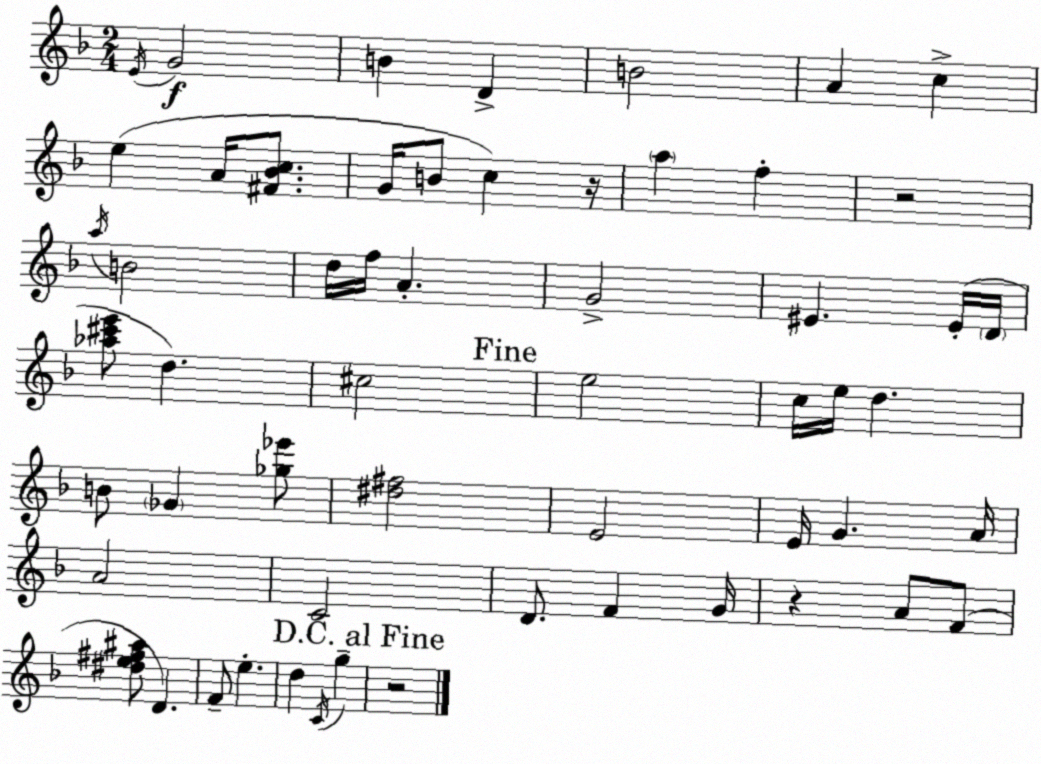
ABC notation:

X:1
T:
M:2/4
L:1/8
K:F
{/E/2} !f!G4 | =B2 !accent!D2 | =B4 | A2 !accent!c2 |
(e2 A/2 [^FBc]3/2 | G/2 =B c2) z/2 | a2 .f2 | z4 |
{/a/2} =B4 | d/2 f/2 .A3 | !accent!G4 | ^E3 (.^E/2 D/2 |
[_a^c'e'] d3) | ^c4 "^Fine"| e4 | c/2 e/2 d3 |
=B _G2 [_g_e'] | [^d^f]4 | E4 | E/2 G3 A/2 |
A4 | C4 | D3/2 F2 G/2 | z2 A (F |
[^de^f^a] =D3) | !tenuto!F .e3 | d2 {/C/2} !tenuto!g2 | z4 "^D.C. al Fine"|]